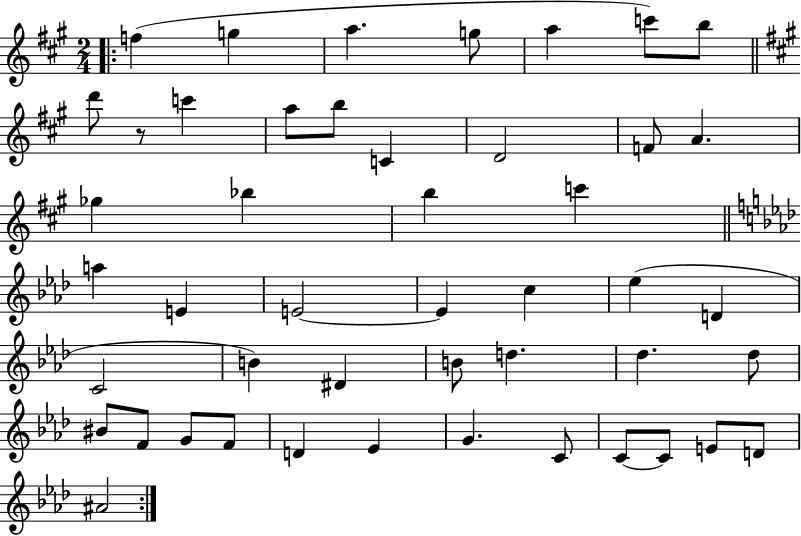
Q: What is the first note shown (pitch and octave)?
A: F5